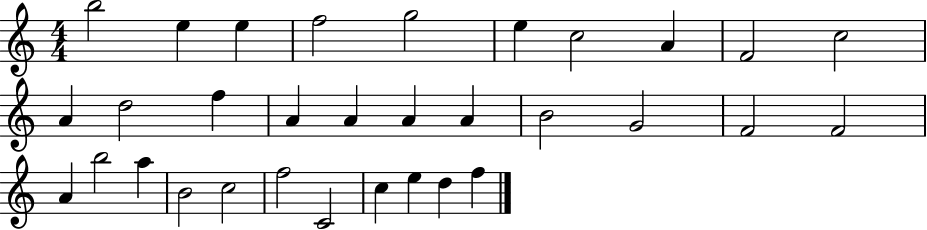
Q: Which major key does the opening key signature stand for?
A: C major